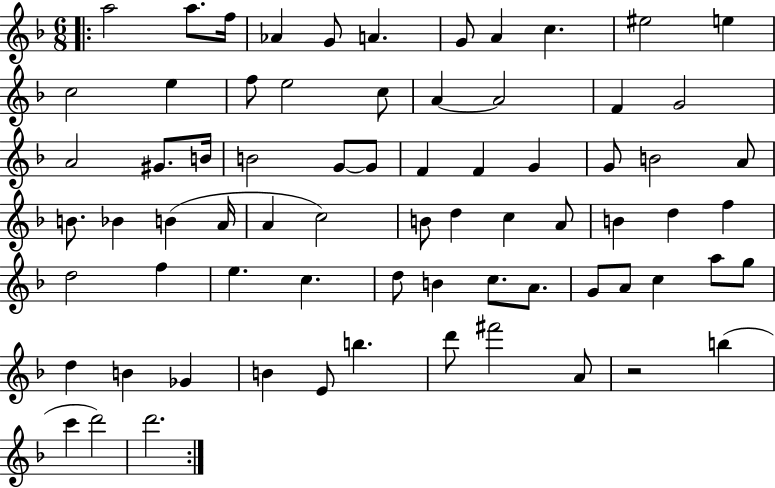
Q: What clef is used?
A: treble